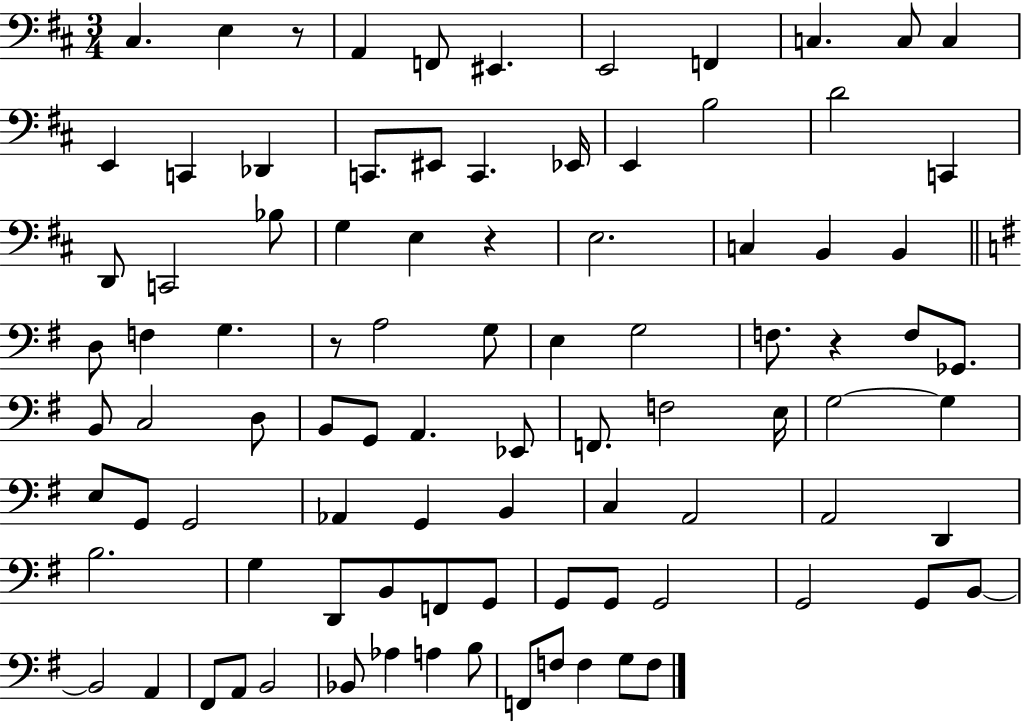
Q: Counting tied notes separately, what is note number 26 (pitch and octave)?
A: E3